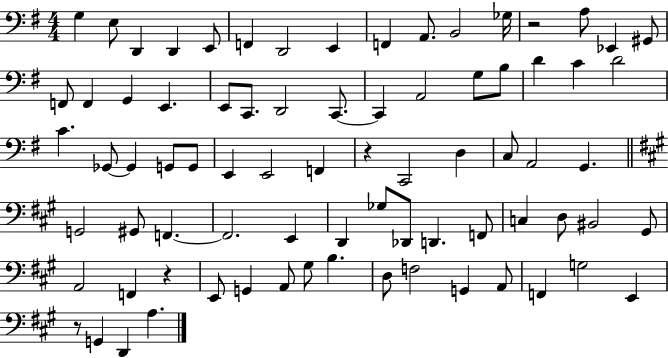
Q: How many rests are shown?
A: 4